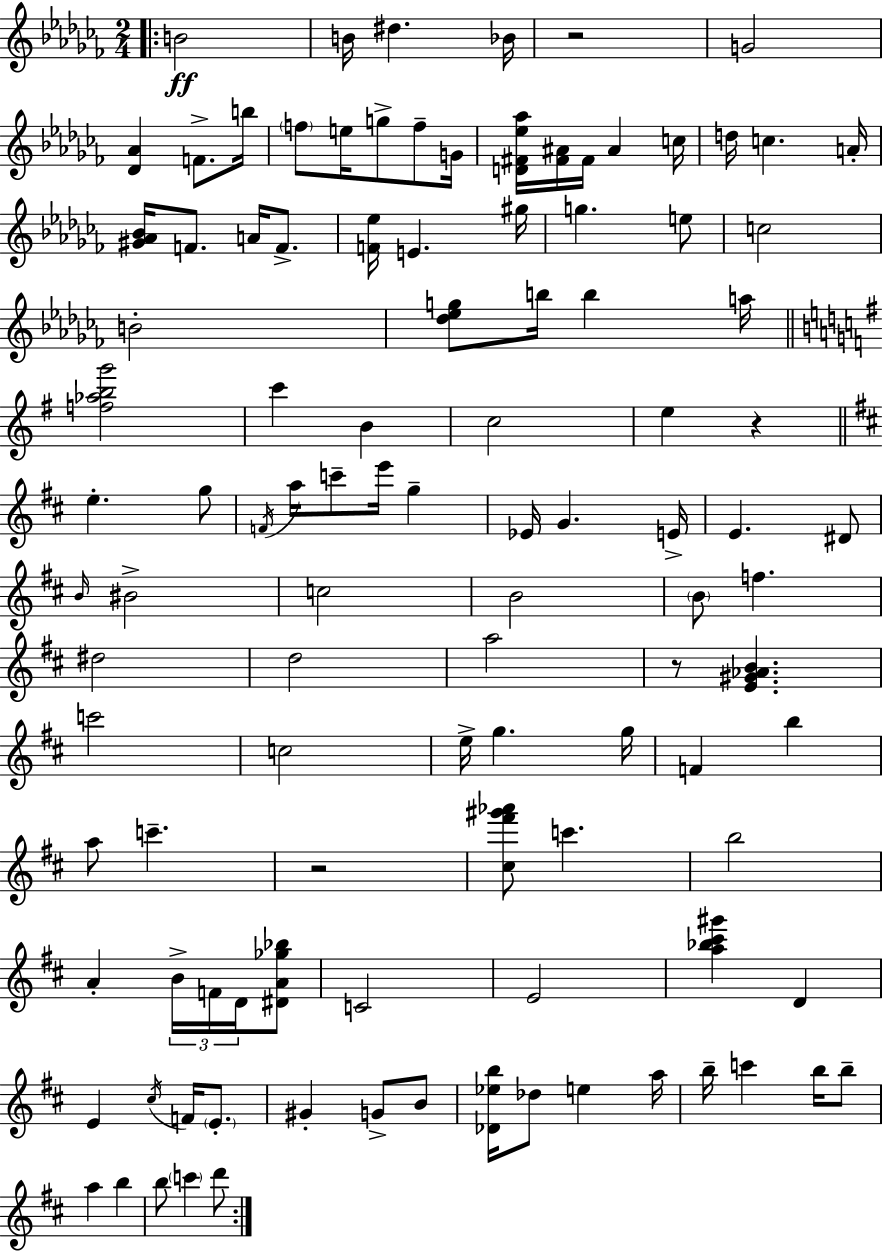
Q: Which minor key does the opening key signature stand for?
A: Ab minor